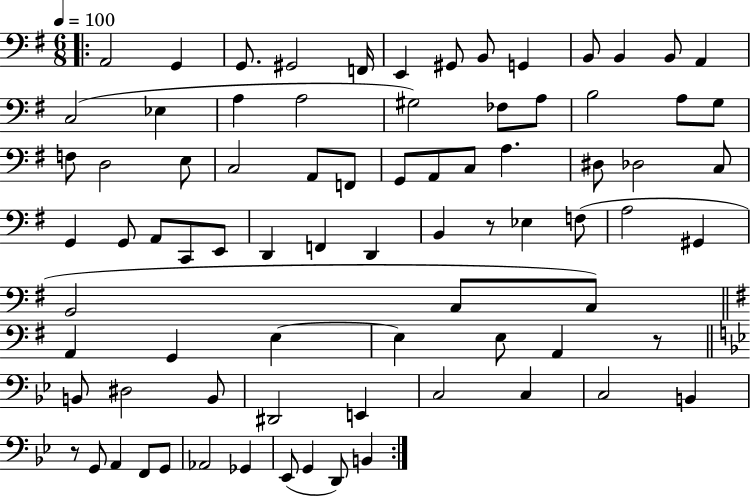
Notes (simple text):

A2/h G2/q G2/e. G#2/h F2/s E2/q G#2/e B2/e G2/q B2/e B2/q B2/e A2/q C3/h Eb3/q A3/q A3/h G#3/h Fb3/e A3/e B3/h A3/e G3/e F3/e D3/h E3/e C3/h A2/e F2/e G2/e A2/e C3/e A3/q. D#3/e Db3/h C3/e G2/q G2/e A2/e C2/e E2/e D2/q F2/q D2/q B2/q R/e Eb3/q F3/e A3/h G#2/q B2/h C3/e C3/e A2/q G2/q E3/q E3/q E3/e A2/q R/e B2/e D#3/h B2/e D#2/h E2/q C3/h C3/q C3/h B2/q R/e G2/e A2/q F2/e G2/e Ab2/h Gb2/q Eb2/e G2/q D2/e B2/q